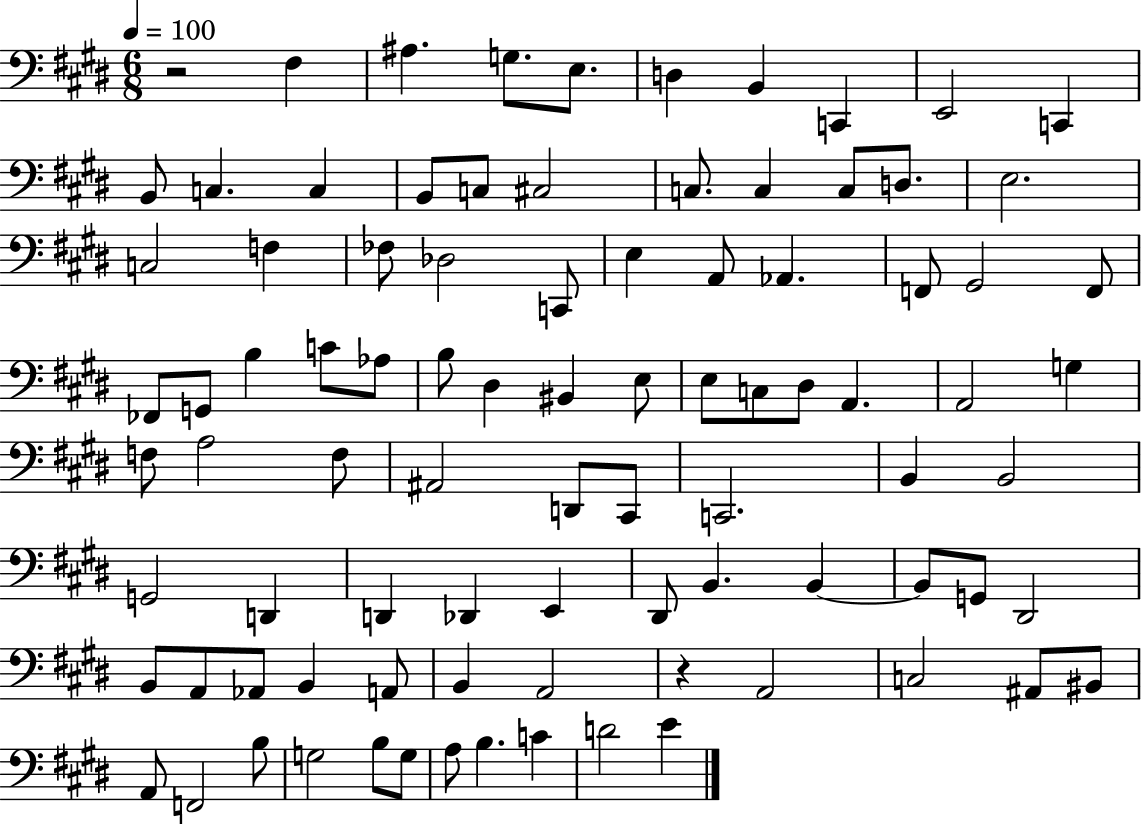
R/h F#3/q A#3/q. G3/e. E3/e. D3/q B2/q C2/q E2/h C2/q B2/e C3/q. C3/q B2/e C3/e C#3/h C3/e. C3/q C3/e D3/e. E3/h. C3/h F3/q Fb3/e Db3/h C2/e E3/q A2/e Ab2/q. F2/e G#2/h F2/e Fb2/e G2/e B3/q C4/e Ab3/e B3/e D#3/q B#2/q E3/e E3/e C3/e D#3/e A2/q. A2/h G3/q F3/e A3/h F3/e A#2/h D2/e C#2/e C2/h. B2/q B2/h G2/h D2/q D2/q Db2/q E2/q D#2/e B2/q. B2/q B2/e G2/e D#2/h B2/e A2/e Ab2/e B2/q A2/e B2/q A2/h R/q A2/h C3/h A#2/e B#2/e A2/e F2/h B3/e G3/h B3/e G3/e A3/e B3/q. C4/q D4/h E4/q